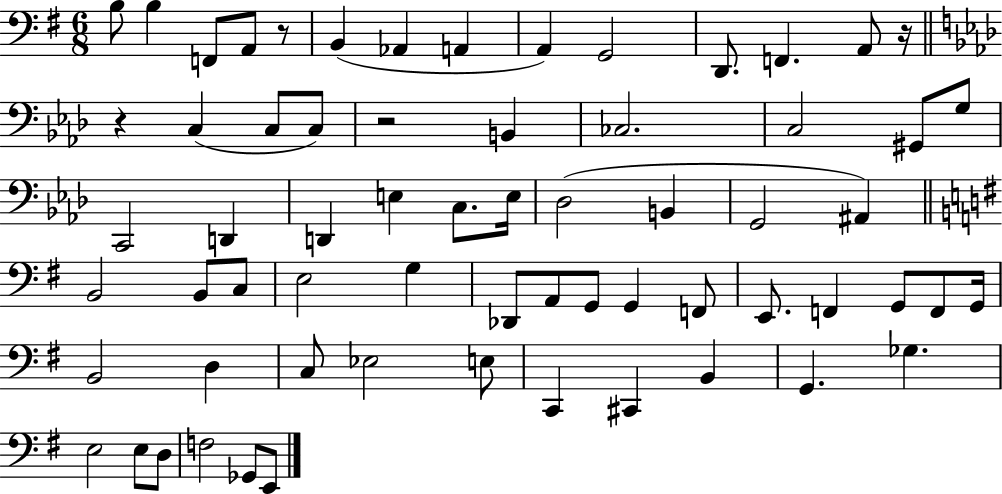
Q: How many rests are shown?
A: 4